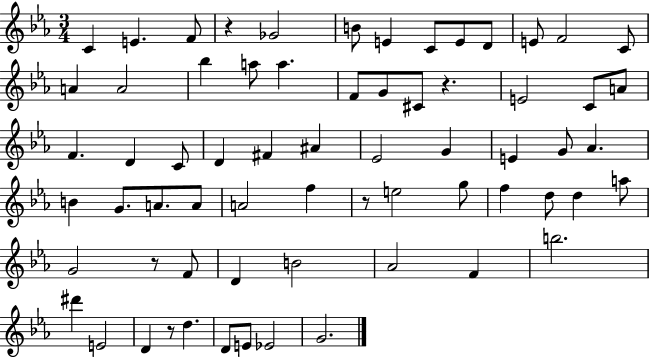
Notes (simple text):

C4/q E4/q. F4/e R/q Gb4/h B4/e E4/q C4/e E4/e D4/e E4/e F4/h C4/e A4/q A4/h Bb5/q A5/e A5/q. F4/e G4/e C#4/e R/q. E4/h C4/e A4/e F4/q. D4/q C4/e D4/q F#4/q A#4/q Eb4/h G4/q E4/q G4/e Ab4/q. B4/q G4/e. A4/e. A4/e A4/h F5/q R/e E5/h G5/e F5/q D5/e D5/q A5/e G4/h R/e F4/e D4/q B4/h Ab4/h F4/q B5/h. D#6/q E4/h D4/q R/e D5/q. D4/e E4/e Eb4/h G4/h.